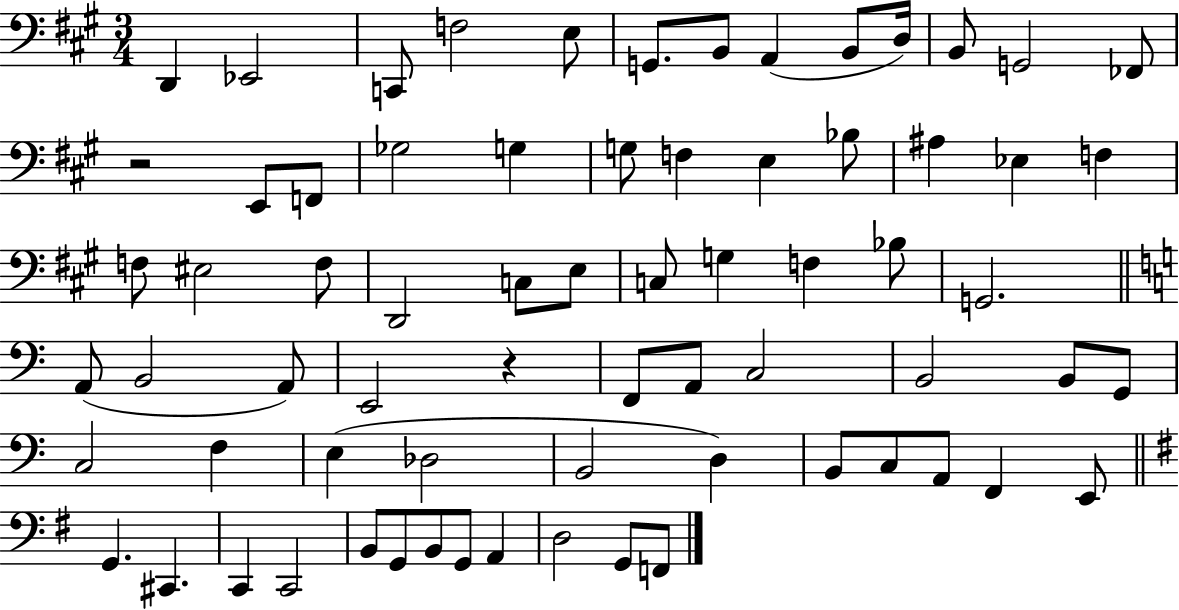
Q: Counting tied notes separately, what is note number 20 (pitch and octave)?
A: E3